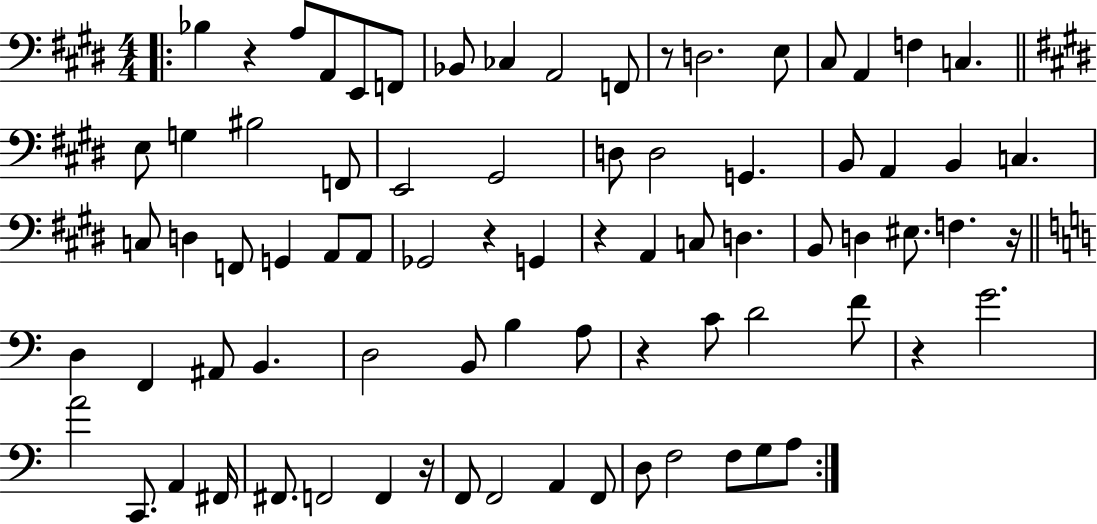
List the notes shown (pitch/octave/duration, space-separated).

Bb3/q R/q A3/e A2/e E2/e F2/e Bb2/e Cb3/q A2/h F2/e R/e D3/h. E3/e C#3/e A2/q F3/q C3/q. E3/e G3/q B#3/h F2/e E2/h G#2/h D3/e D3/h G2/q. B2/e A2/q B2/q C3/q. C3/e D3/q F2/e G2/q A2/e A2/e Gb2/h R/q G2/q R/q A2/q C3/e D3/q. B2/e D3/q E#3/e. F3/q. R/s D3/q F2/q A#2/e B2/q. D3/h B2/e B3/q A3/e R/q C4/e D4/h F4/e R/q G4/h. A4/h C2/e. A2/q F#2/s F#2/e. F2/h F2/q R/s F2/e F2/h A2/q F2/e D3/e F3/h F3/e G3/e A3/e